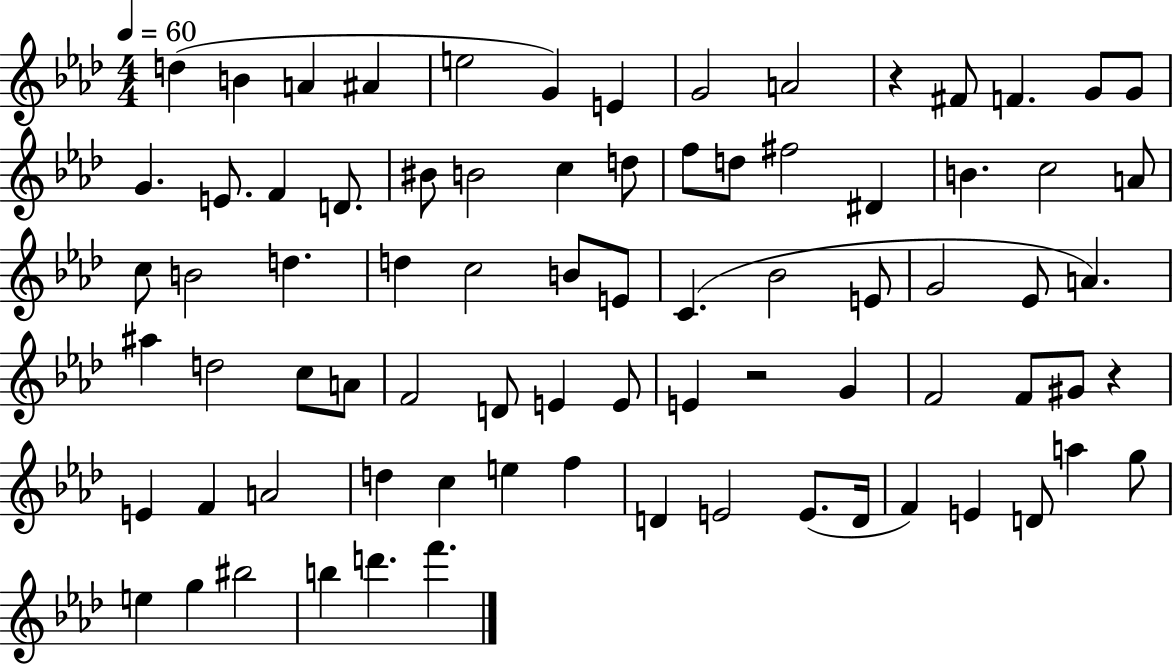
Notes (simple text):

D5/q B4/q A4/q A#4/q E5/h G4/q E4/q G4/h A4/h R/q F#4/e F4/q. G4/e G4/e G4/q. E4/e. F4/q D4/e. B#4/e B4/h C5/q D5/e F5/e D5/e F#5/h D#4/q B4/q. C5/h A4/e C5/e B4/h D5/q. D5/q C5/h B4/e E4/e C4/q. Bb4/h E4/e G4/h Eb4/e A4/q. A#5/q D5/h C5/e A4/e F4/h D4/e E4/q E4/e E4/q R/h G4/q F4/h F4/e G#4/e R/q E4/q F4/q A4/h D5/q C5/q E5/q F5/q D4/q E4/h E4/e. D4/s F4/q E4/q D4/e A5/q G5/e E5/q G5/q B#5/h B5/q D6/q. F6/q.